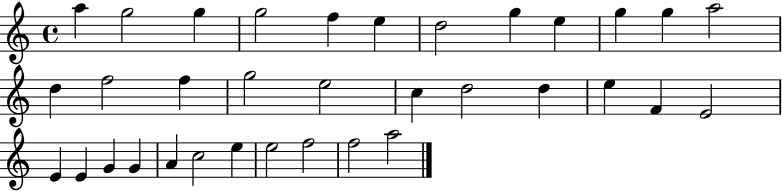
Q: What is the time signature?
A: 4/4